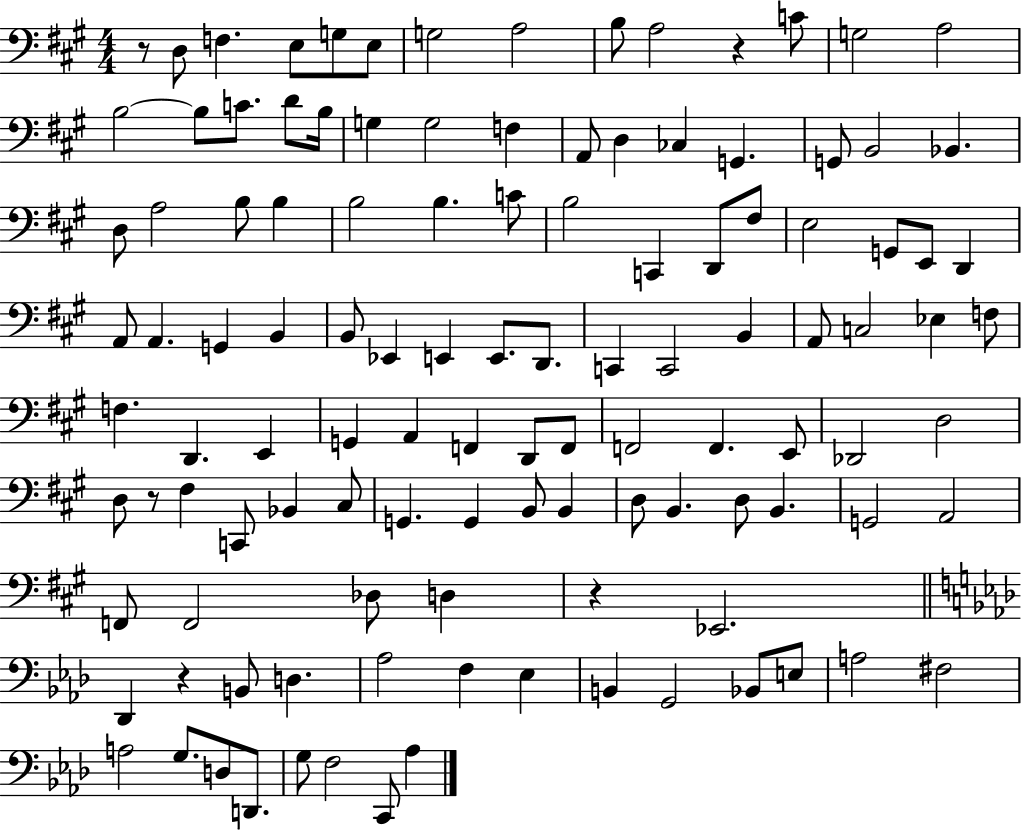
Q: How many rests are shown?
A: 5